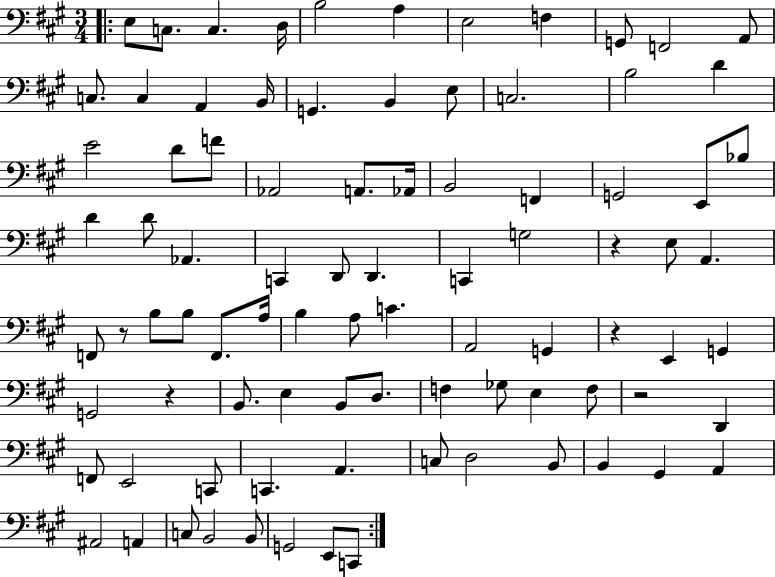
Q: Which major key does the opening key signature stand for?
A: A major